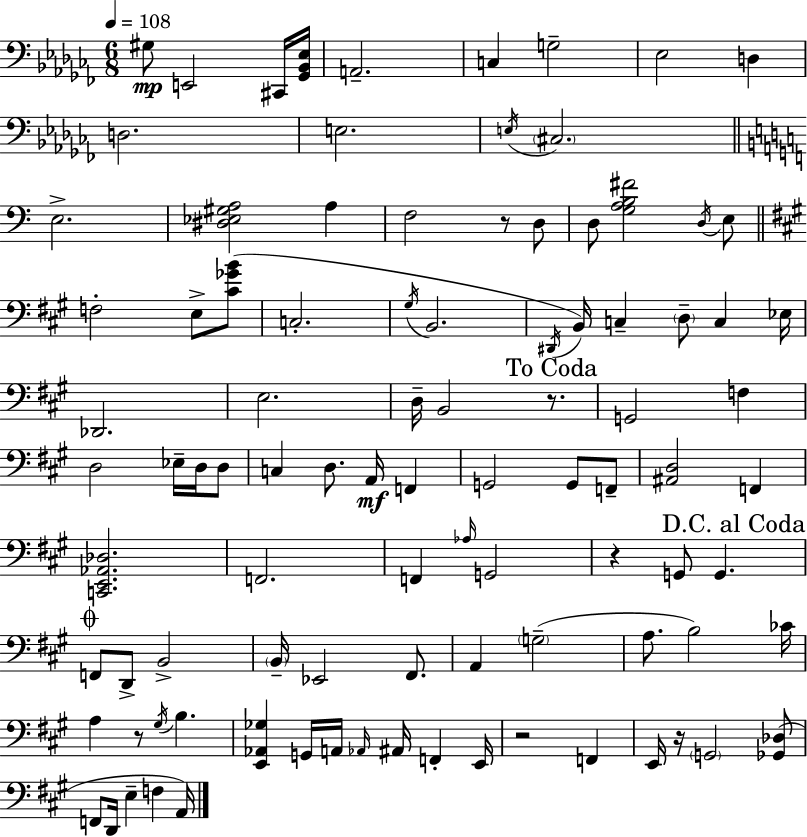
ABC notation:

X:1
T:
M:6/8
L:1/8
Q:1/4=108
K:Abm clef=bass
!mp!^G, =E,,4 ^C,,/2 [_G,,B,,_E,]/2 | !tenuto!=A,,6 | =C,2 !tenuto!=G,4 | E,4 =D,2 |
=D,6 | =E,6 | {/=E,/2} ^C,6 ||
K:C clef=bass
!accent!E,6 | [^D,_E,^G,A,]4 A,2 | F,4 z D, | D, [G,A,B,^F]4 {/D,/2} E, ||
K:A clef=bass
.=F,4 !accent!E, ([C_GB] | .=C,6 | {/G,/2} B,,6 | {/^D,,/2} B,,/2) !tenuto!=C,2 !tenuto!=D, =C,2 _E,/2 |
_D,,6 | E,6 | !tenuto!D,/2 B,,4 z3/2 "^To Coda"| =G,,4 =F,2 |
D,4 !tenuto!_E,/2 D,/2 D, | =C,2 D,3/2 !mf!A,,/2 =F,,2 | =G,,4 =G,, !tenuto!=F,, | [^A,,D,]4 =F,,2 |
[=C,,E,,_A,,_D,]6 | =F,,6 | =F,,2 {_A,/2} =G,,4 | z2 =G,, =G,,3 "^D.C. al Coda"|
!coda!=F,, !accent!D,, !accent!B,,4 | !tenuto!B,,/2 _E,,4 F,,3/2 | A,,2 (!tenuto!=G,4 | A,3/2 B,4) _C/2 |
A,2 z {/G,/2} B,3 | [E,,_A,,_G,]2 =G,,/2 =A,,/2 {_A,,/2} ^A,,/2 .=F,,2 E,,/2 | z4 =F,,2 | E,,/2 z/2 =G,,4 ([_G,,_D,] |
=F,, D,,/2 !tenuto!E,2 =F,2 A,,/2) |]